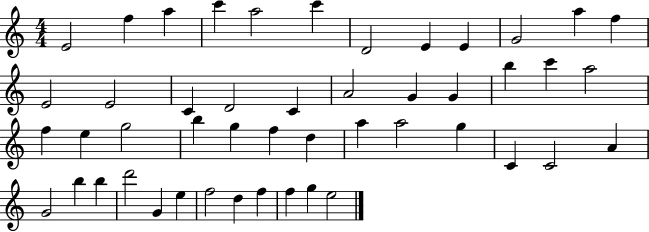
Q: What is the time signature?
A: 4/4